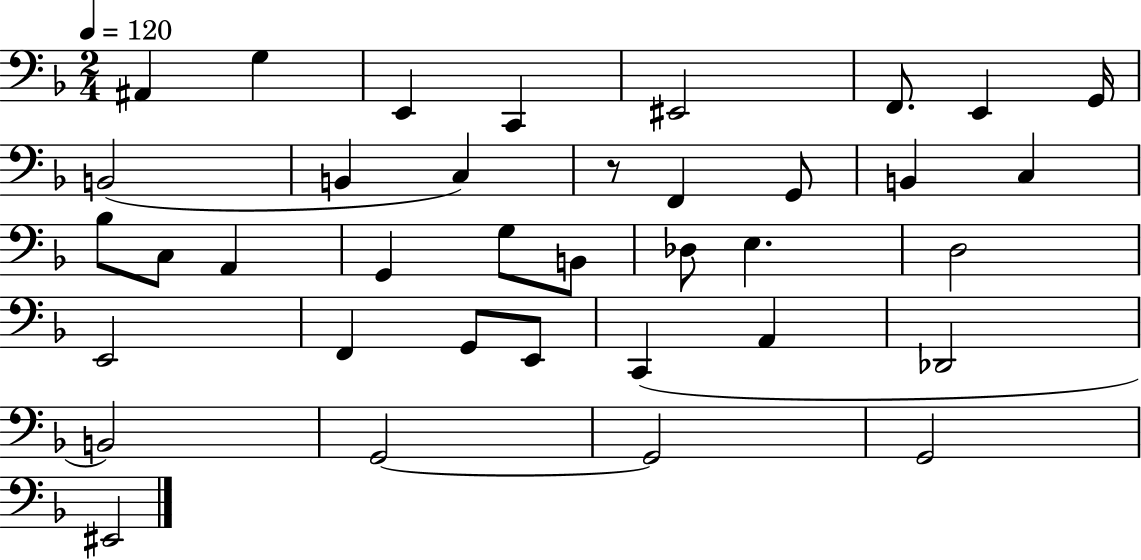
{
  \clef bass
  \numericTimeSignature
  \time 2/4
  \key f \major
  \tempo 4 = 120
  ais,4 g4 | e,4 c,4 | eis,2 | f,8. e,4 g,16 | \break b,2( | b,4 c4) | r8 f,4 g,8 | b,4 c4 | \break bes8 c8 a,4 | g,4 g8 b,8 | des8 e4. | d2 | \break e,2 | f,4 g,8 e,8 | c,4( a,4 | des,2 | \break b,2) | g,2~ | g,2 | g,2 | \break eis,2 | \bar "|."
}